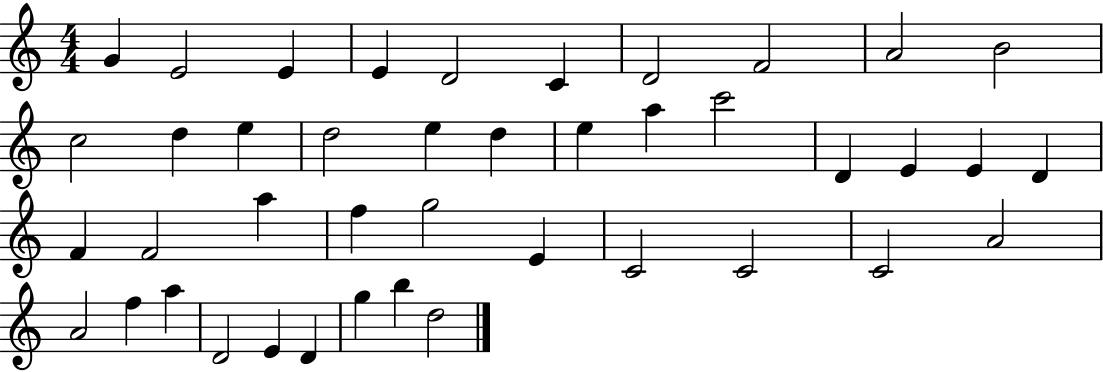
X:1
T:
M:4/4
L:1/8
K:C
G2 E4 E2 | E2 D4 C2 | D4 F4 | A4 B4 |
c4 d2 e2 | d4 e2 d2 | e2 a2 c'4 | D2 E2 E2 D2 |
F2 F4 a2 | f2 g4 E2 | C4 C4 | C4 A4 |
A4 f2 a2 | D4 E2 D2 | g2 b2 d4 |]